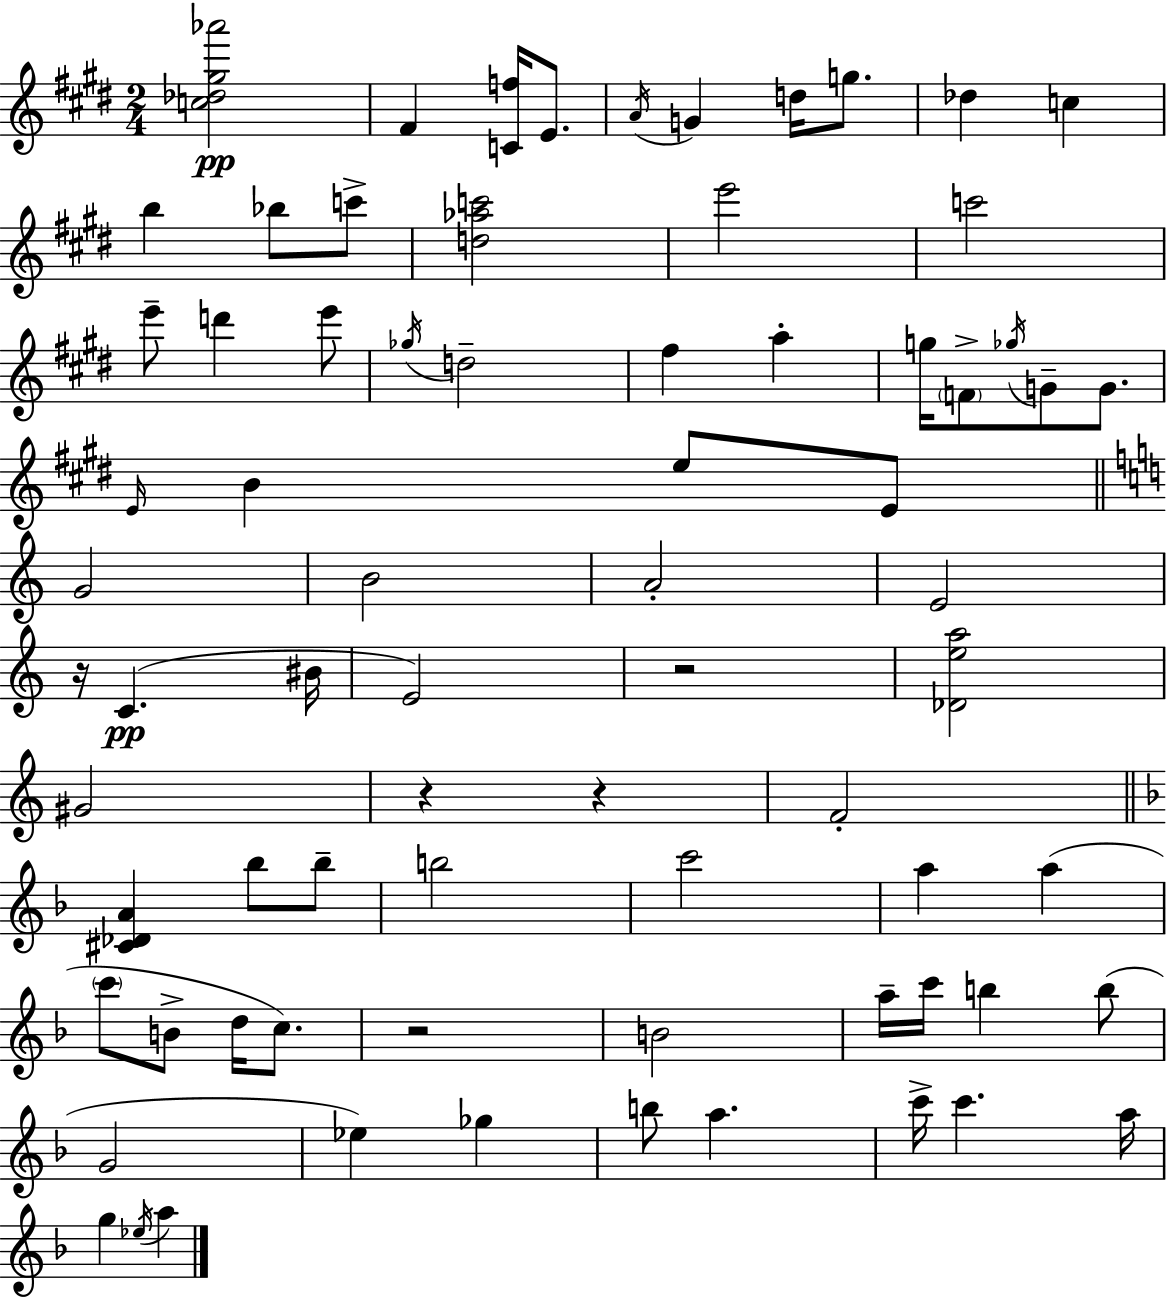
{
  \clef treble
  \numericTimeSignature
  \time 2/4
  \key e \major
  <c'' des'' gis'' aes'''>2\pp | fis'4 <c' f''>16 e'8. | \acciaccatura { a'16 } g'4 d''16 g''8. | des''4 c''4 | \break b''4 bes''8 c'''8-> | <d'' aes'' c'''>2 | e'''2 | c'''2 | \break e'''8-- d'''4 e'''8 | \acciaccatura { ges''16 } d''2-- | fis''4 a''4-. | g''16 \parenthesize f'8-> \acciaccatura { ges''16 } g'8-- g'8. | \break \grace { e'16 } b'4 e''8 e'8 | \bar "||" \break \key a \minor g'2 | b'2 | a'2-. | e'2 | \break r16 c'4.(\pp bis'16 | e'2) | r2 | <des' e'' a''>2 | \break gis'2 | r4 r4 | f'2-. | \bar "||" \break \key f \major <cis' des' a'>4 bes''8 bes''8-- | b''2 | c'''2 | a''4 a''4( | \break \parenthesize c'''8 b'8-> d''16 c''8.) | r2 | b'2 | a''16-- c'''16 b''4 b''8( | \break g'2 | ees''4) ges''4 | b''8 a''4. | c'''16-> c'''4. a''16 | \break g''4 \acciaccatura { ees''16 } a''4 | \bar "|."
}